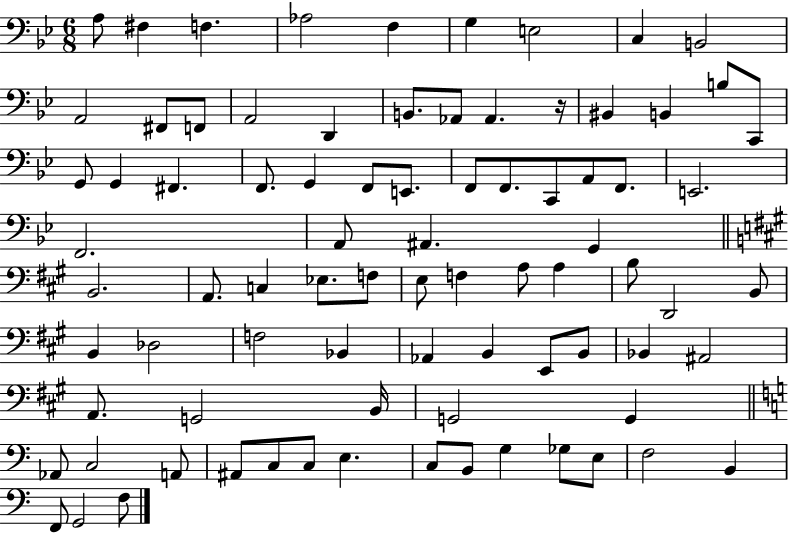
A3/e F#3/q F3/q. Ab3/h F3/q G3/q E3/h C3/q B2/h A2/h F#2/e F2/e A2/h D2/q B2/e. Ab2/e Ab2/q. R/s B#2/q B2/q B3/e C2/e G2/e G2/q F#2/q. F2/e. G2/q F2/e E2/e. F2/e F2/e. C2/e A2/e F2/e. E2/h. F2/h. A2/e A#2/q. G2/q B2/h. A2/e. C3/q Eb3/e. F3/e E3/e F3/q A3/e A3/q B3/e D2/h B2/e B2/q Db3/h F3/h Bb2/q Ab2/q B2/q E2/e B2/e Bb2/q A#2/h A2/e. G2/h B2/s G2/h G2/q Ab2/e C3/h A2/e A#2/e C3/e C3/e E3/q. C3/e B2/e G3/q Gb3/e E3/e F3/h B2/q F2/e G2/h F3/e